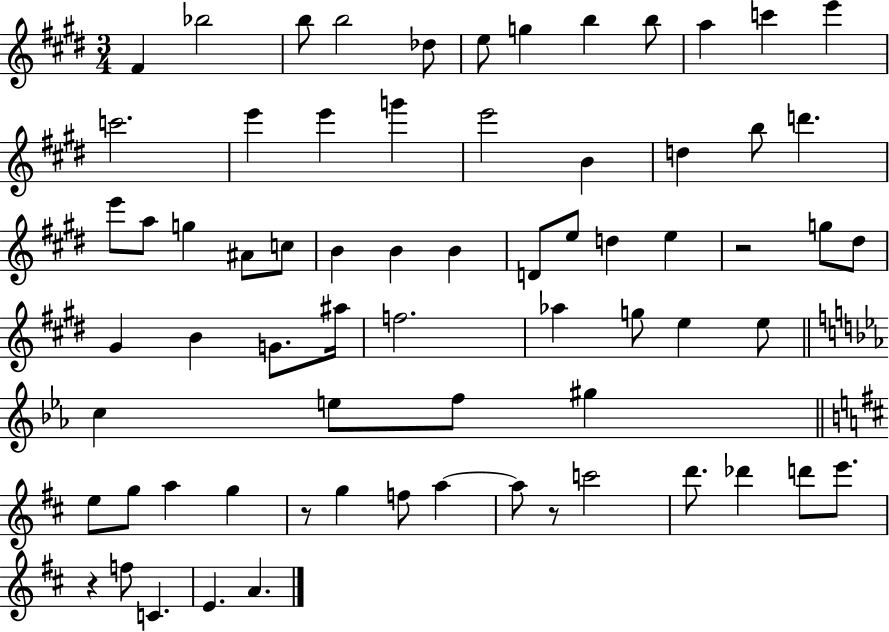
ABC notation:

X:1
T:
M:3/4
L:1/8
K:E
F2 _b4 | b b4 _d | e =g2 b2 b | a2 =c'2 e'2 |
=c'6 | e'2 e'2 =g'2 | e'4 B2 | =d2 b =d'3 |
e' a =g2 ^A =c | B2 B2 B2 | =D e =d2 e2 | z4 =g d |
G2 B2 =G3/2 ^a/2 | =f6 | _a2 =g e2 e ||
K:Eb
c2 =e f ^g2 ||
K:D
e g a2 g2 | z g2 =f a2- | a z =c'4 | d'3/2 _d'2 =d' e'3/2 |
z2 =f =C3 | E3 A3 |]